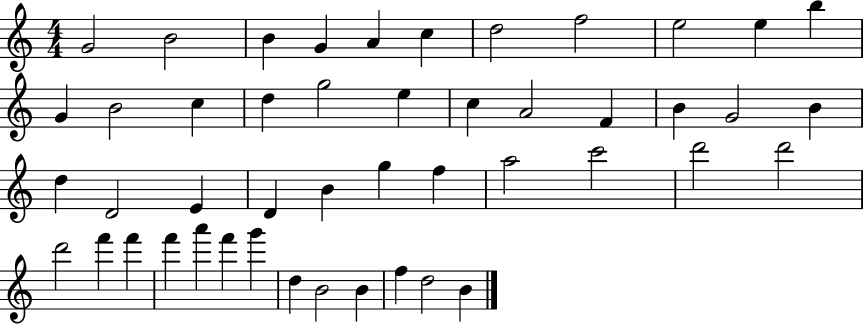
G4/h B4/h B4/q G4/q A4/q C5/q D5/h F5/h E5/h E5/q B5/q G4/q B4/h C5/q D5/q G5/h E5/q C5/q A4/h F4/q B4/q G4/h B4/q D5/q D4/h E4/q D4/q B4/q G5/q F5/q A5/h C6/h D6/h D6/h D6/h F6/q F6/q F6/q A6/q F6/q G6/q D5/q B4/h B4/q F5/q D5/h B4/q